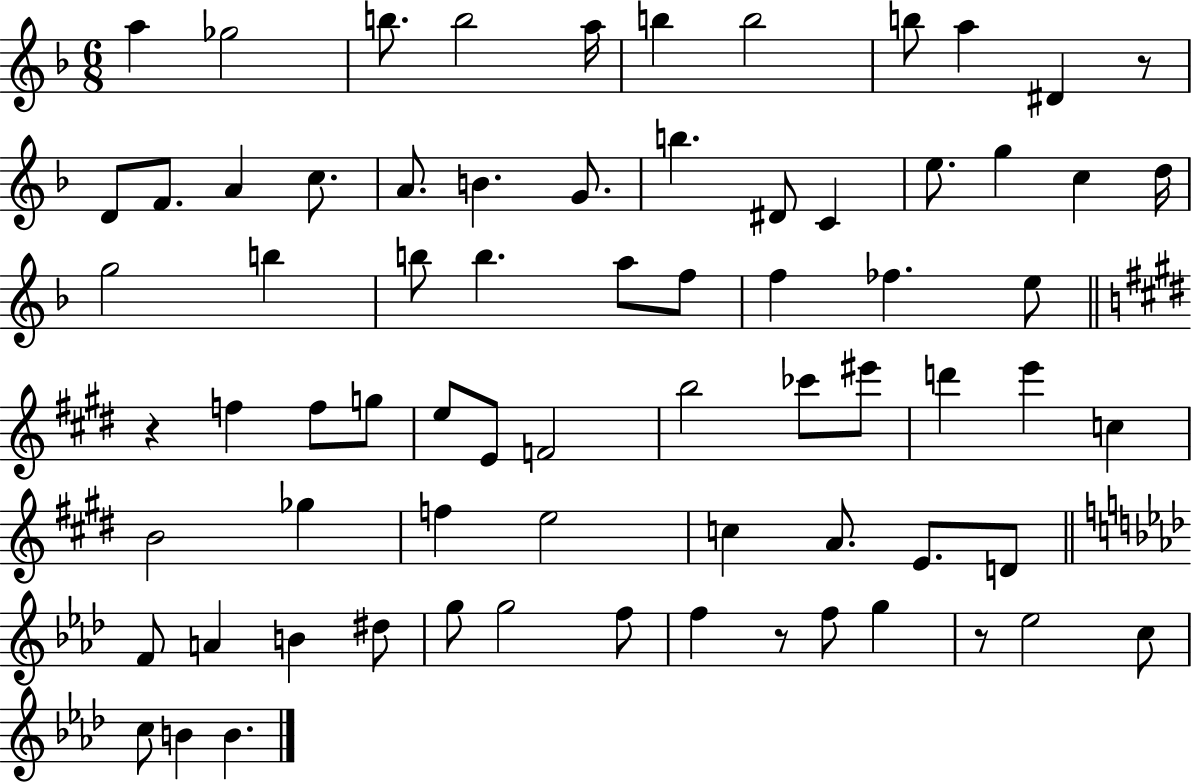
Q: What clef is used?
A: treble